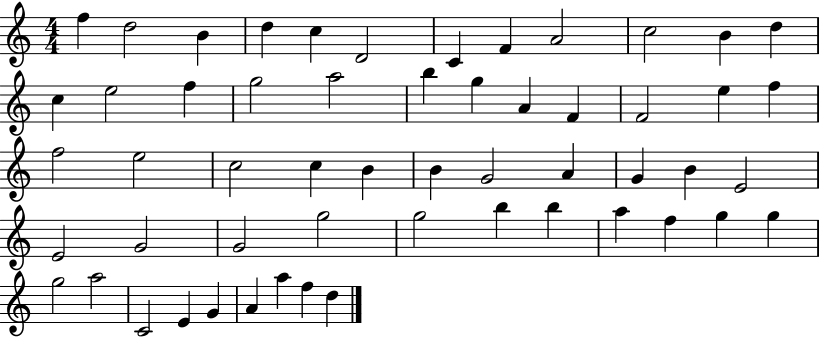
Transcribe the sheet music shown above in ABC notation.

X:1
T:
M:4/4
L:1/8
K:C
f2 d4 B2 | d2 c2 D4 | C2 F2 A4 | c4 B2 d2 |
c2 e4 f2 | g4 a4 | b2 g2 A2 F2 | F4 e2 f2 |
f4 e4 | c4 c2 B2 | B2 G4 A2 | G2 B2 E4 |
E4 G4 | G4 g4 | g4 b2 b2 | a2 f2 g2 g2 |
g4 a4 | C4 E2 G2 | A2 a2 f2 d2 |]